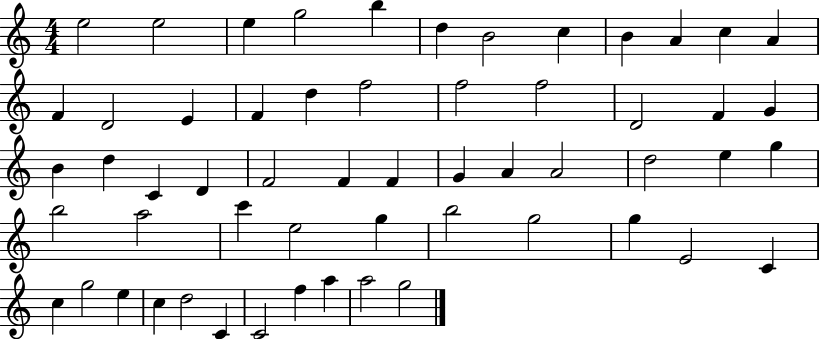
X:1
T:
M:4/4
L:1/8
K:C
e4 e4 | e2 g4 b2 | d2 B4 c2 | B2 A2 c2 A2 |
F2 D4 E2 | F2 d2 f4 | f4 f4 | D4 F2 G2 |
B2 d2 C2 D2 | F4 F2 F2 | G2 A2 A4 | d4 e2 g2 |
b4 a4 | c'2 e4 g2 | b4 g4 | g2 E4 C2 |
c2 g4 e2 | c2 d4 C2 | C4 f2 a2 | a4 g4 |]